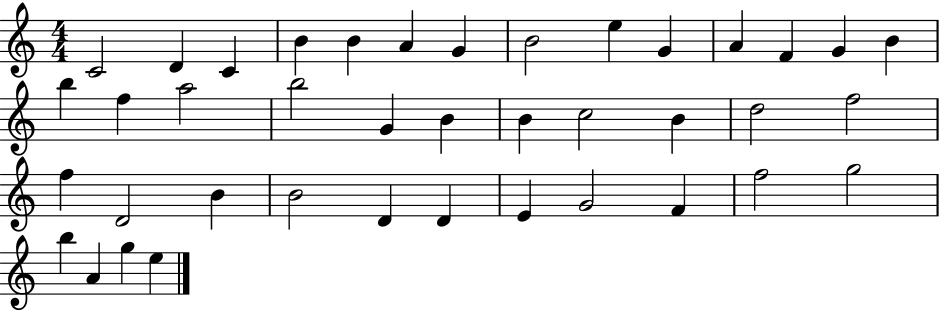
{
  \clef treble
  \numericTimeSignature
  \time 4/4
  \key c \major
  c'2 d'4 c'4 | b'4 b'4 a'4 g'4 | b'2 e''4 g'4 | a'4 f'4 g'4 b'4 | \break b''4 f''4 a''2 | b''2 g'4 b'4 | b'4 c''2 b'4 | d''2 f''2 | \break f''4 d'2 b'4 | b'2 d'4 d'4 | e'4 g'2 f'4 | f''2 g''2 | \break b''4 a'4 g''4 e''4 | \bar "|."
}